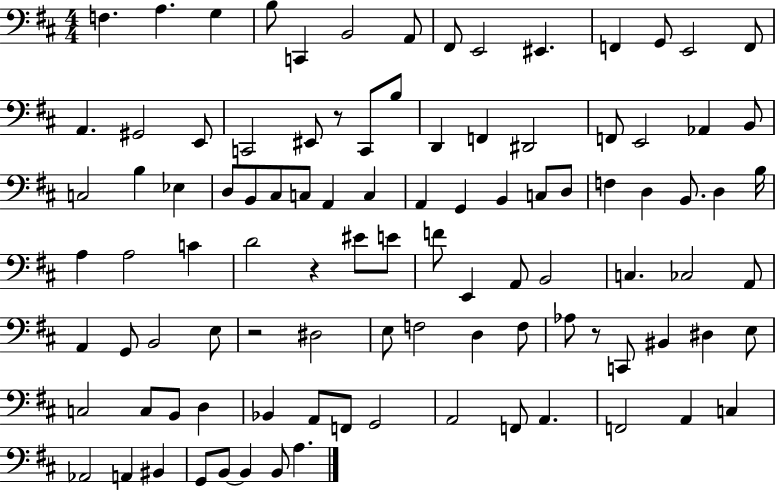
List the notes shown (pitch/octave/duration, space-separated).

F3/q. A3/q. G3/q B3/e C2/q B2/h A2/e F#2/e E2/h E#2/q. F2/q G2/e E2/h F2/e A2/q. G#2/h E2/e C2/h E#2/e R/e C2/e B3/e D2/q F2/q D#2/h F2/e E2/h Ab2/q B2/e C3/h B3/q Eb3/q D3/e B2/e C#3/e C3/e A2/q C3/q A2/q G2/q B2/q C3/e D3/e F3/q D3/q B2/e. D3/q B3/s A3/q A3/h C4/q D4/h R/q E#4/e E4/e F4/e E2/q A2/e B2/h C3/q. Cb3/h A2/e A2/q G2/e B2/h E3/e R/h D#3/h E3/e F3/h D3/q F3/e Ab3/e R/e C2/e B#2/q D#3/q E3/e C3/h C3/e B2/e D3/q Bb2/q A2/e F2/e G2/h A2/h F2/e A2/q. F2/h A2/q C3/q Ab2/h A2/q B#2/q G2/e B2/e B2/q B2/e A3/q.